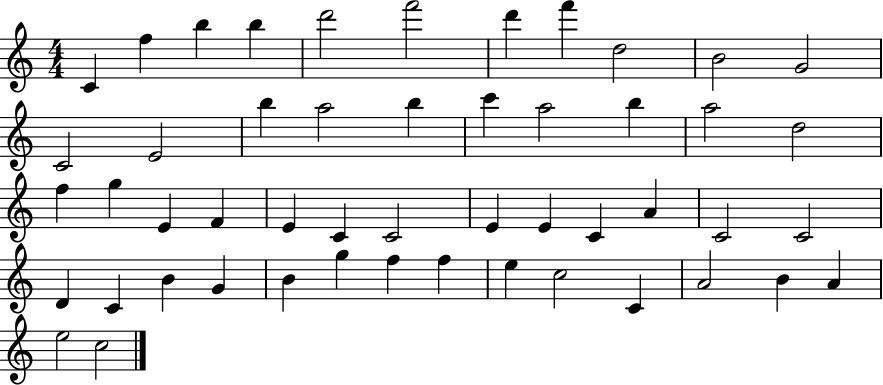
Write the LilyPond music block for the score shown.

{
  \clef treble
  \numericTimeSignature
  \time 4/4
  \key c \major
  c'4 f''4 b''4 b''4 | d'''2 f'''2 | d'''4 f'''4 d''2 | b'2 g'2 | \break c'2 e'2 | b''4 a''2 b''4 | c'''4 a''2 b''4 | a''2 d''2 | \break f''4 g''4 e'4 f'4 | e'4 c'4 c'2 | e'4 e'4 c'4 a'4 | c'2 c'2 | \break d'4 c'4 b'4 g'4 | b'4 g''4 f''4 f''4 | e''4 c''2 c'4 | a'2 b'4 a'4 | \break e''2 c''2 | \bar "|."
}